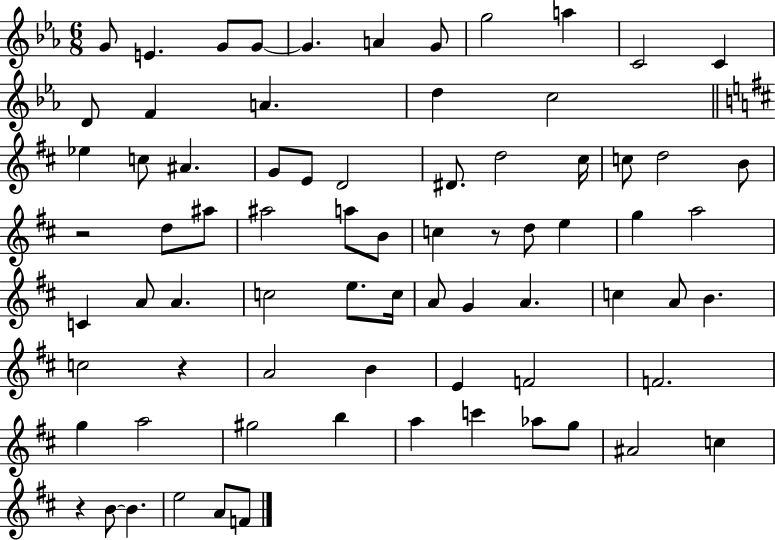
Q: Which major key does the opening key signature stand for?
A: Eb major